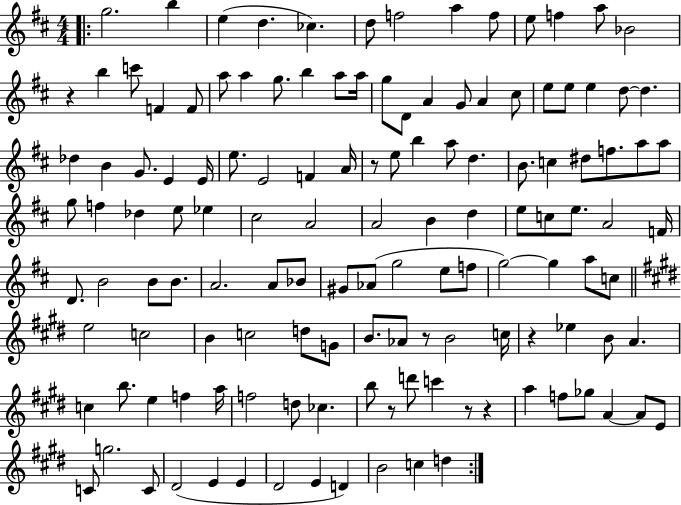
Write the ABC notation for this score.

X:1
T:
M:4/4
L:1/8
K:D
|: g6 b2 | (e2 d3 _c3) | d =f4 a2 =f | e =f2 a _B4 |
z2 b2 =c' =F2 =F | a a2 g3/2 b2 a a/2 | g D A2 G A2 c | e e e2 d- d3 |
_d2 B2 G3/2 E2 E/2 | e3/2 E4 =F2 A/2 | z e b2 a d3 | B3/2 =c2 ^d =f3/2 a a |
g =f2 _d2 e _e2 | c4 A4 | A4 B2 d2 | e =c e3/2 A4 =F/2 |
D3/2 B4 B B3/2 | A6 A _B | ^G (_A =g4 e =f | g4-) g2 a =c ||
K:E
e4 =c4 | B2 =c4 =d =G | B3/2 _A z B4 =c/2 | z2 _e2 B A3 |
=c2 b3/2 e2 =f2 a/2 | =f4 =d _c3 | b z =d' =c'2 z z2 | a2 =f _g A2- A E |
=C =g6 =C | (D4 E2 E2 | D4 E2 =D2) | B4 =c2 =d2 :|